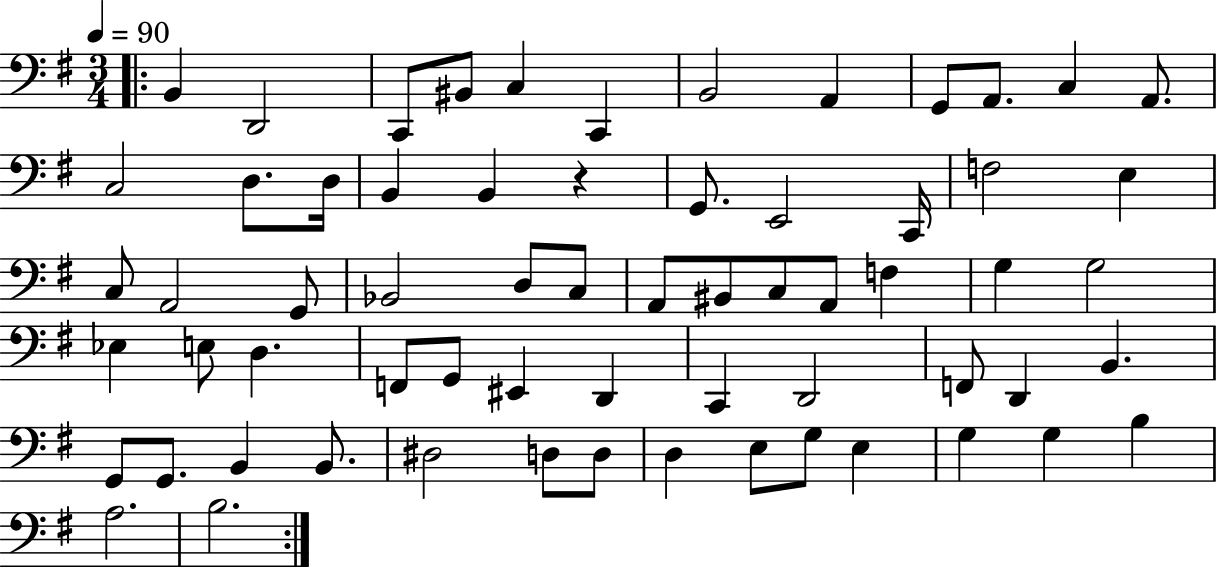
{
  \clef bass
  \numericTimeSignature
  \time 3/4
  \key g \major
  \tempo 4 = 90
  \repeat volta 2 { \bar ".|:" b,4 d,2 | c,8 bis,8 c4 c,4 | b,2 a,4 | g,8 a,8. c4 a,8. | \break c2 d8. d16 | b,4 b,4 r4 | g,8. e,2 c,16 | f2 e4 | \break c8 a,2 g,8 | bes,2 d8 c8 | a,8 bis,8 c8 a,8 f4 | g4 g2 | \break ees4 e8 d4. | f,8 g,8 eis,4 d,4 | c,4 d,2 | f,8 d,4 b,4. | \break g,8 g,8. b,4 b,8. | dis2 d8 d8 | d4 e8 g8 e4 | g4 g4 b4 | \break a2. | b2. | }
}